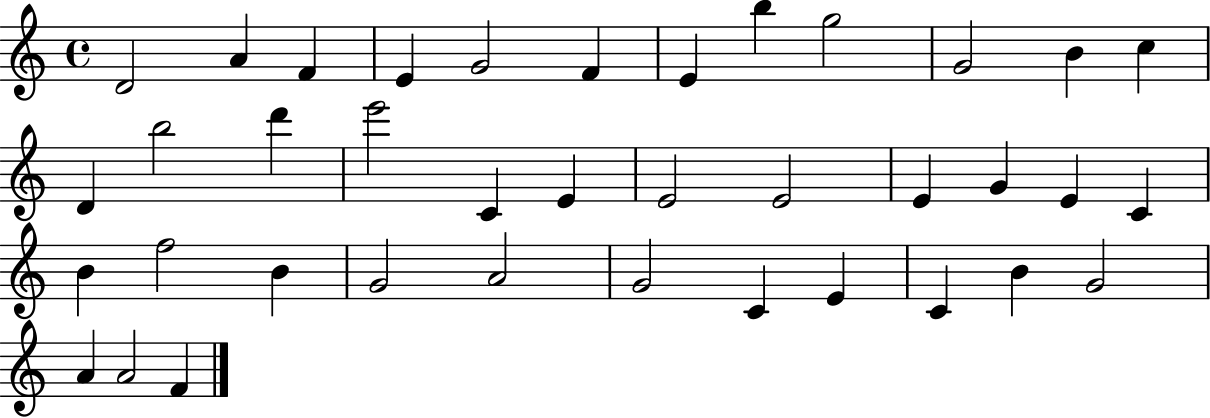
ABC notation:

X:1
T:
M:C
L:1/8
K:C
D4 A2 F2 | E2 G4 F2 | E2 b2 g4 | G4 B2 c2 |
D2 b4 d'2 | e'4 C2 E2 | E4 E4 | E2 G2 E2 C2 |
B2 f4 B2 | G4 A4 | G4 C2 E2 | C2 B2 G4 |
A2 A4 F2 |]